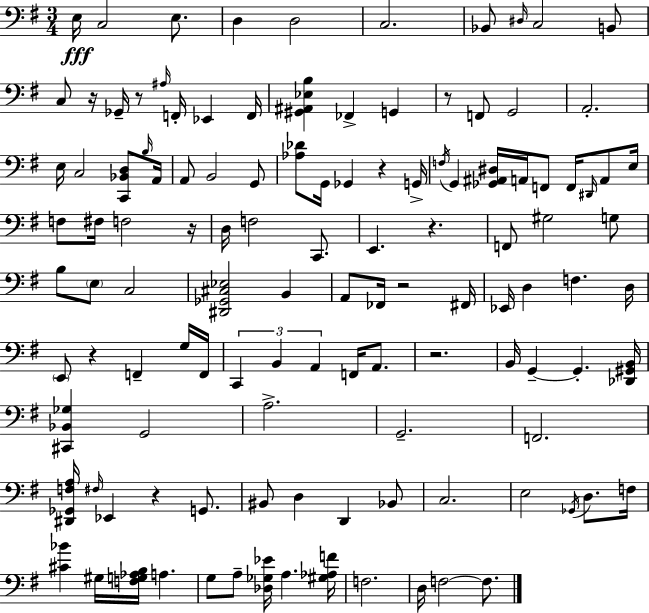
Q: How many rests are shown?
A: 10